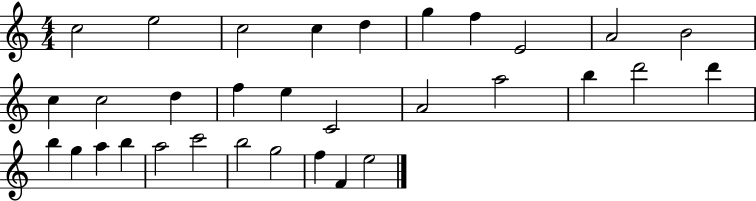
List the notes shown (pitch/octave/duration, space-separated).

C5/h E5/h C5/h C5/q D5/q G5/q F5/q E4/h A4/h B4/h C5/q C5/h D5/q F5/q E5/q C4/h A4/h A5/h B5/q D6/h D6/q B5/q G5/q A5/q B5/q A5/h C6/h B5/h G5/h F5/q F4/q E5/h